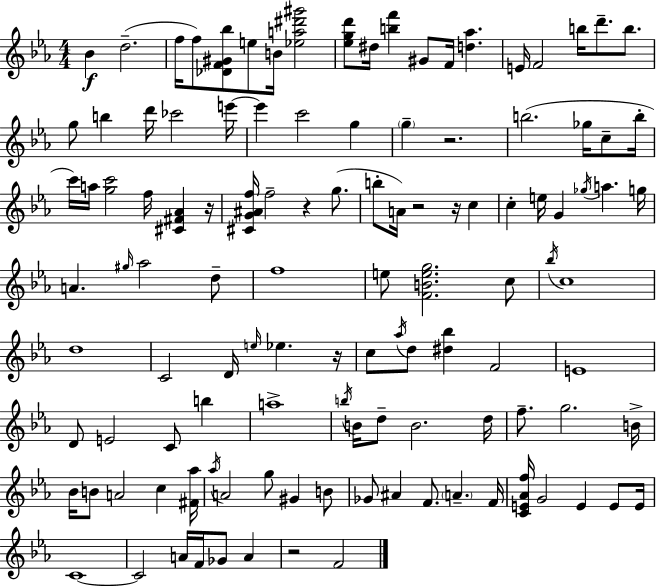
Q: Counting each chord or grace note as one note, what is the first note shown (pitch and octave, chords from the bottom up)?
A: Bb4